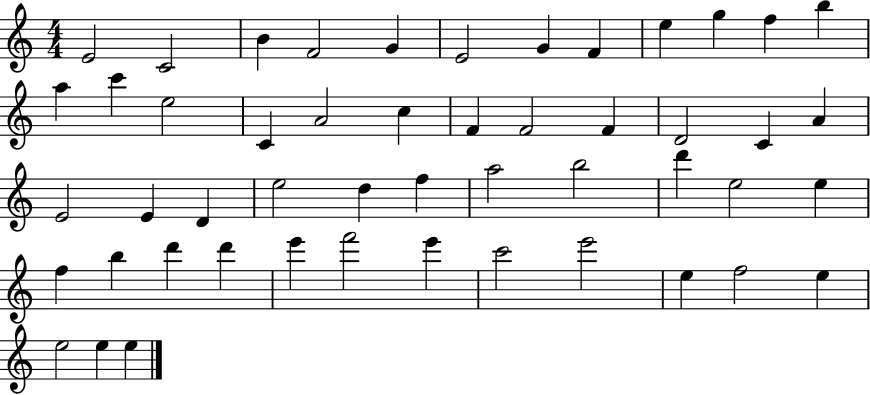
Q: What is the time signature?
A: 4/4